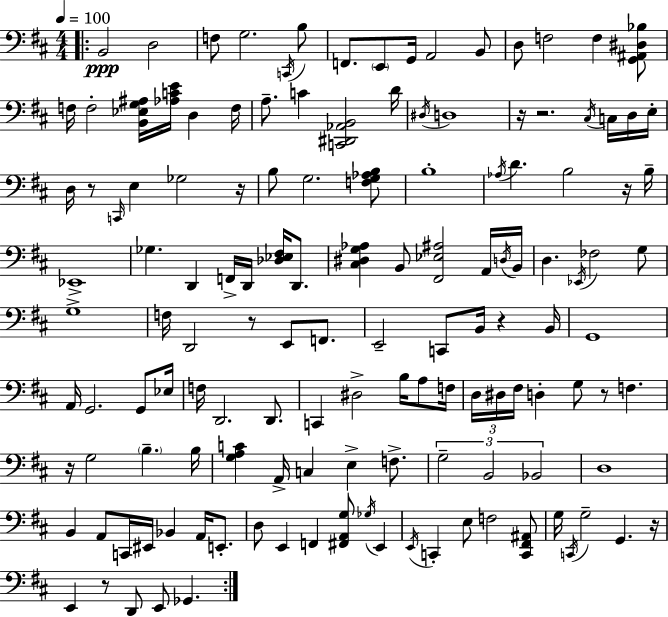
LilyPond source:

{
  \clef bass
  \numericTimeSignature
  \time 4/4
  \key d \major
  \tempo 4 = 100
  \repeat volta 2 { \bar ".|:" b,2\ppp d2 | f8 g2. \acciaccatura { c,16 } b8 | f,8. \parenthesize e,8 g,16 a,2 b,8 | d8 f2 f4 <g, ais, dis bes>8 | \break f16 f2-. <b, ees g ais>16 <aes c' e'>16 d4 f16 | a8.-- c'4 <c, dis, aes, b,>2 d'16 | \acciaccatura { dis16 } d1 | r16 r2. \acciaccatura { cis16 } c16 d16 e16-. | \break d16 r8 \grace { c,16 } e4 ges2 r16 | b8 g2. <f g aes b>8 | b1-. | \acciaccatura { aes16 } d'4. b2 r16 b16-- | \break ees,1-> | ges4. d,4 f,16-> d,16 <des ees fis>16 d,8. | <cis dis g aes>4 b,8 <fis, ees ais>2 a,16 \acciaccatura { d16 } b,16 | d4. \acciaccatura { ees,16 } fes2 g8 | \break g1-> | f16 d,2 r8 e,8 f,8. | e,2-- c,8 b,16 r4 b,16 | g,1 | \break a,16 g,2. g,8 ees16 | f16 d,2. d,8. | c,4 dis2-> b16 a8 f16 | \tuplet 3/2 { d16 dis16 fis16 } d4-. g8 r8 f4. | \break r16 g2 \parenthesize b4.-- b16 | <g a c'>4 a,16-> c4 e4-> f8.-> | \tuplet 3/2 { g2-- b,2 bes,2 } | d1 | \break b,4 a,8 c,16 eis,16 bes,4 a,16 e,8.-. | d8 e,4 f,4 <fis, a, g>8 \acciaccatura { ges16 } e,4 | \acciaccatura { e,16 } c,4-. e8 f2 <c, fis, ais,>8 | g16 \acciaccatura { c,16 } g2-- g,4. r16 | \break e,4 r8 d,8 e,8 ges,4. | }
}